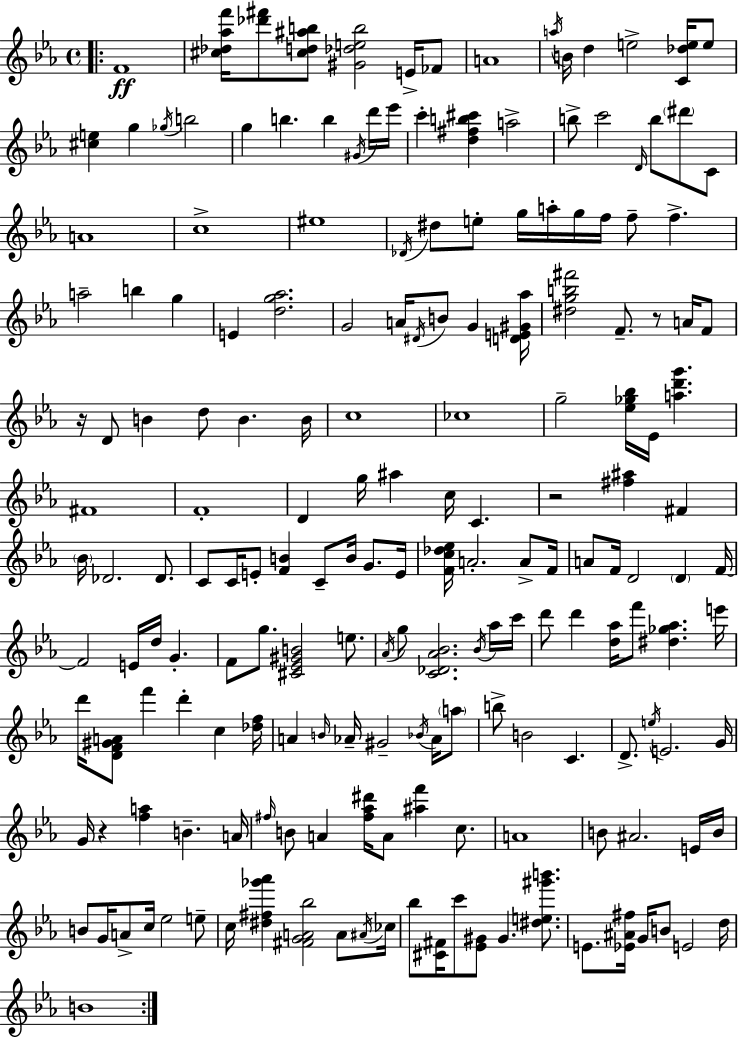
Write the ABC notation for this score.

X:1
T:
M:C
L:1/8
K:Cm
|: !ff!F8 | [^c_daf']/2 [_d'^f'] [^c=d^a=b] [^G_d=e=b]4 !accent!=E/2 _F | =A8 | {/=a/2} =B/2 d2 !accent!=e4 [C_d=e]/2 =e |
[^c=e]2 g2 {/_g/2} =b4 | g2 =b3 =b2 {/^G/2} d'/2 e'/2 | .c'2 [d^f=b^c']2 !accent!=a4 | !accent!=b c'4 {D/2} =b ^d' C |
=A8 | !accent!c8 | ^e8 | {/_D/2} ^d .=e g/2 .=a/2 g/2 f/2 !tenuto!f !accent!f3 |
!tenuto!=a4 =b2 g2 | =E2 [dga]6 | G4 =A/2 {/^D/2} =B G2 [=D=E^G_a]/2 | [^dg=b^f']4 !tenuto!=F3/2 z =A/2 =F |
z/2 D =B2 d =B3 =B/2 | c8 | _c8 | !tenuto!g4 [e_gb]/2 E/2 [=ad'=g']3 |
^F8 | .F8 | D2 g/2 ^a2 c/2 C3 | z4 [^f^a]2 ^F2 |
B/2 _D6 _D3/2 | C C/2 .=E [F=B]2 !tenuto!C =B/2 G3/2 =E/2 | [Fc_de]/2 .=A6 !accent!=A F/2 | =A F/2 D4 D2 F/2- |
F4 =E/2 d/2 .G3 | F g3/2 [^CE^G=B]4 =e3/2 | {/A/2} g [C_DAB]6 {/B/2} a/2 c'/2 | d' d'2 [da]/2 f' [^d_ga]3 =e'/2 |
d'/2 [DF^G=A] f'2 .d'2 c2 [_df]/2 | =A2 {=B/2} !tenuto!_A/2 !tenuto!^G4 {/_B/2} _A/2 =a | !accent!=b =B4 C3 | !accent!D3/2 {/=e/2} =E6 G/2 |
G/2 z2 [f=a]2 !tenuto!=B3 =A/2 | {^f/2} =B =A2 [^f_a^d']/2 =A [^a=f']2 c3/2 | =A8 | =B ^A6 =E/2 =B/2 |
=B G/2 !accent!=A c/2 e4 !tenuto!=e | c/2 [^d^f_g'a']2 [^F=G=Ab]4 =A {/^A/2} _c/2 | b [^C^F]/2 =c' [E^G] ^G3 [^d=e^g'=b']3/2 | =E3/2 [_E^A^f]/2 G/2 =B =E4 d/2 |
=B8 :|